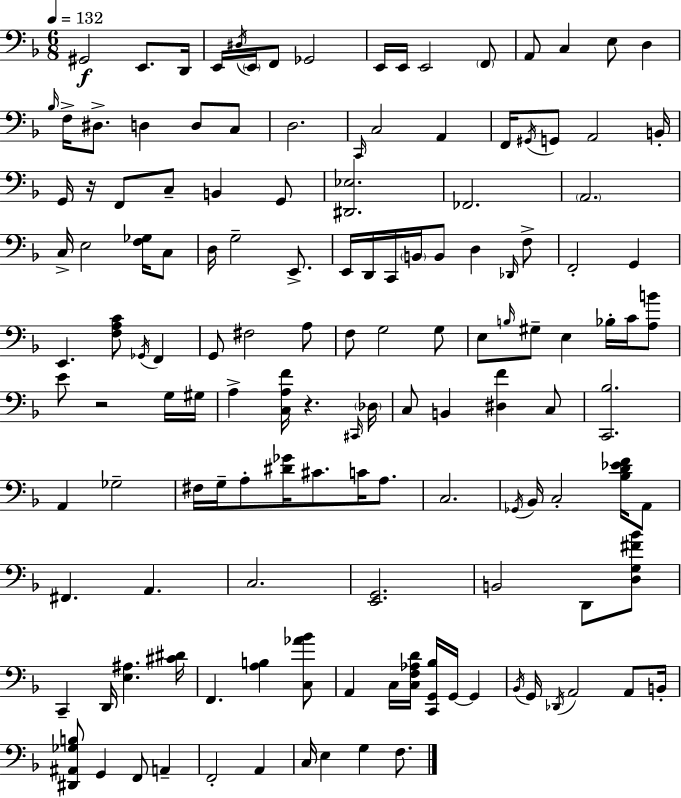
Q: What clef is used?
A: bass